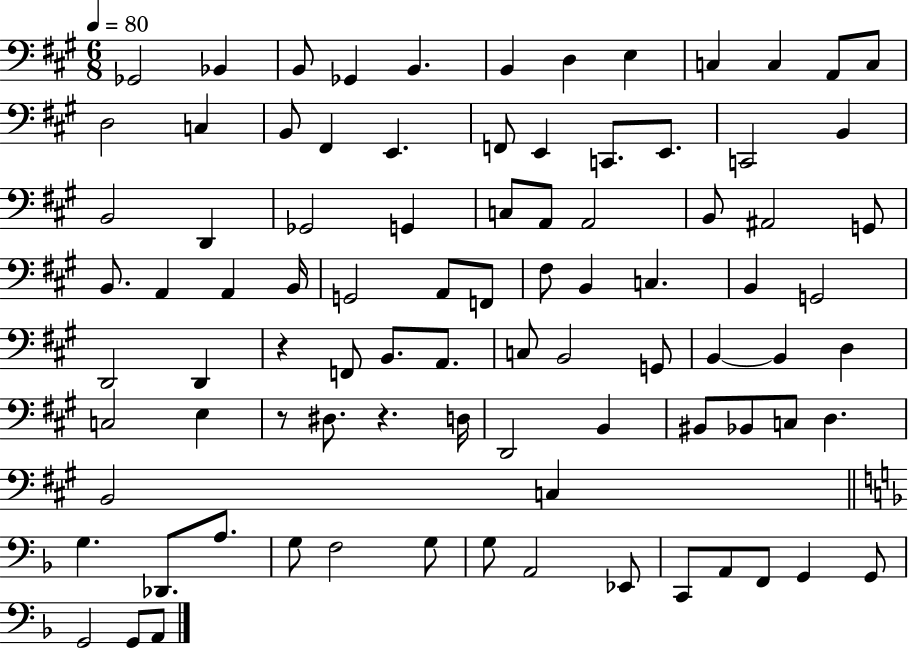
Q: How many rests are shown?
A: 3